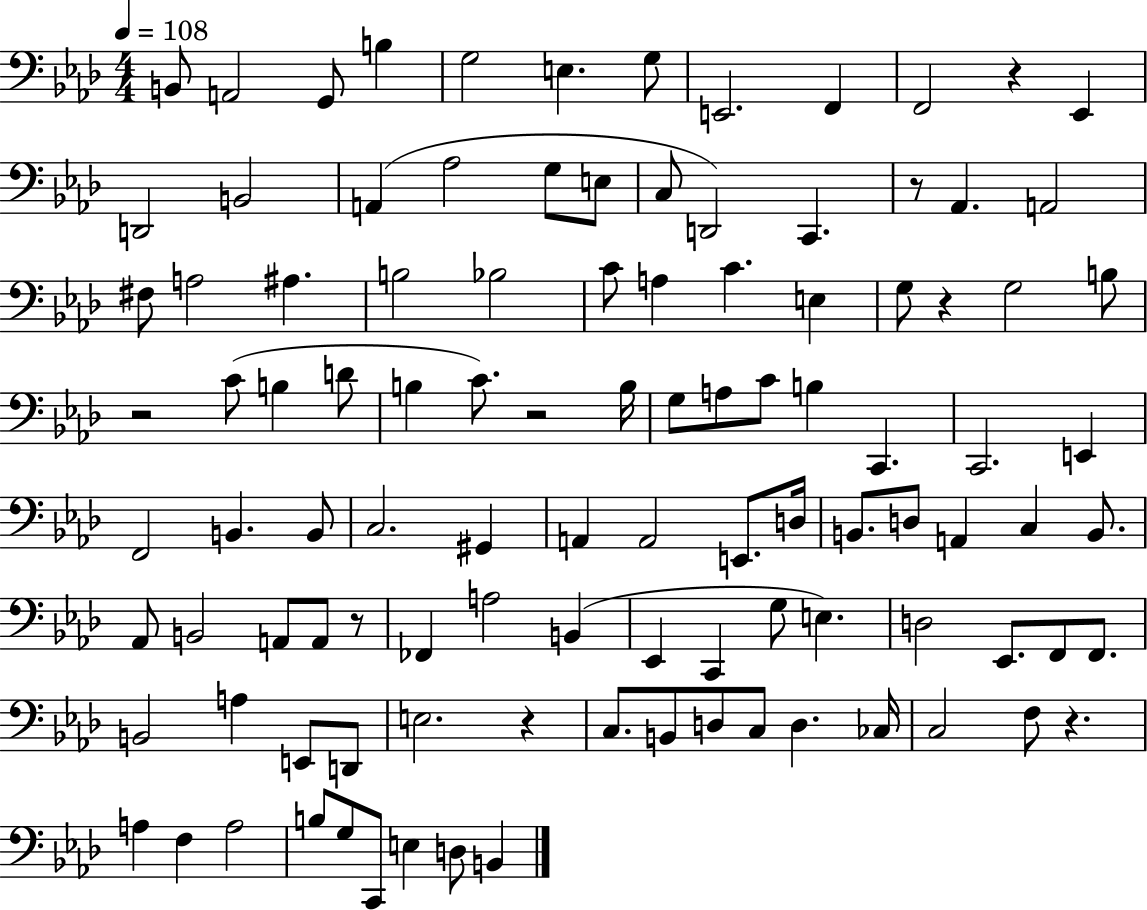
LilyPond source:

{
  \clef bass
  \numericTimeSignature
  \time 4/4
  \key aes \major
  \tempo 4 = 108
  b,8 a,2 g,8 b4 | g2 e4. g8 | e,2. f,4 | f,2 r4 ees,4 | \break d,2 b,2 | a,4( aes2 g8 e8 | c8 d,2) c,4. | r8 aes,4. a,2 | \break fis8 a2 ais4. | b2 bes2 | c'8 a4 c'4. e4 | g8 r4 g2 b8 | \break r2 c'8( b4 d'8 | b4 c'8.) r2 b16 | g8 a8 c'8 b4 c,4. | c,2. e,4 | \break f,2 b,4. b,8 | c2. gis,4 | a,4 a,2 e,8. d16 | b,8. d8 a,4 c4 b,8. | \break aes,8 b,2 a,8 a,8 r8 | fes,4 a2 b,4( | ees,4 c,4 g8 e4.) | d2 ees,8. f,8 f,8. | \break b,2 a4 e,8 d,8 | e2. r4 | c8. b,8 d8 c8 d4. ces16 | c2 f8 r4. | \break a4 f4 a2 | b8 g8 c,8 e4 d8 b,4 | \bar "|."
}